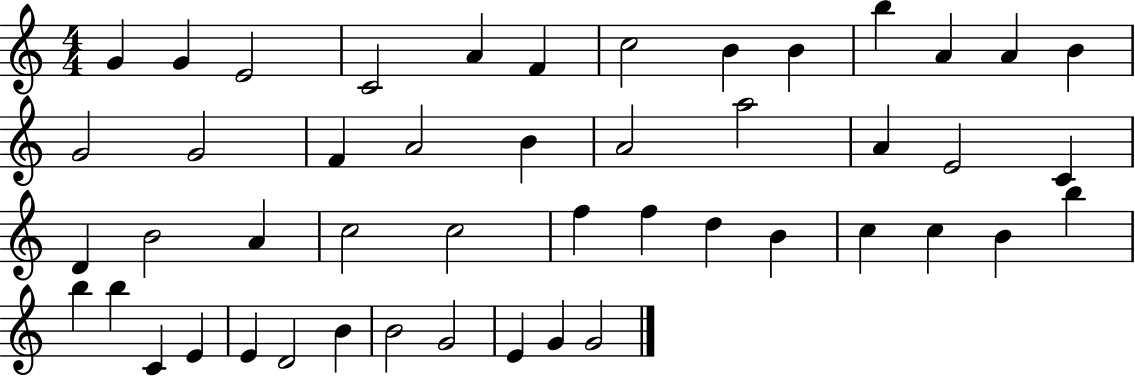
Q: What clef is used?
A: treble